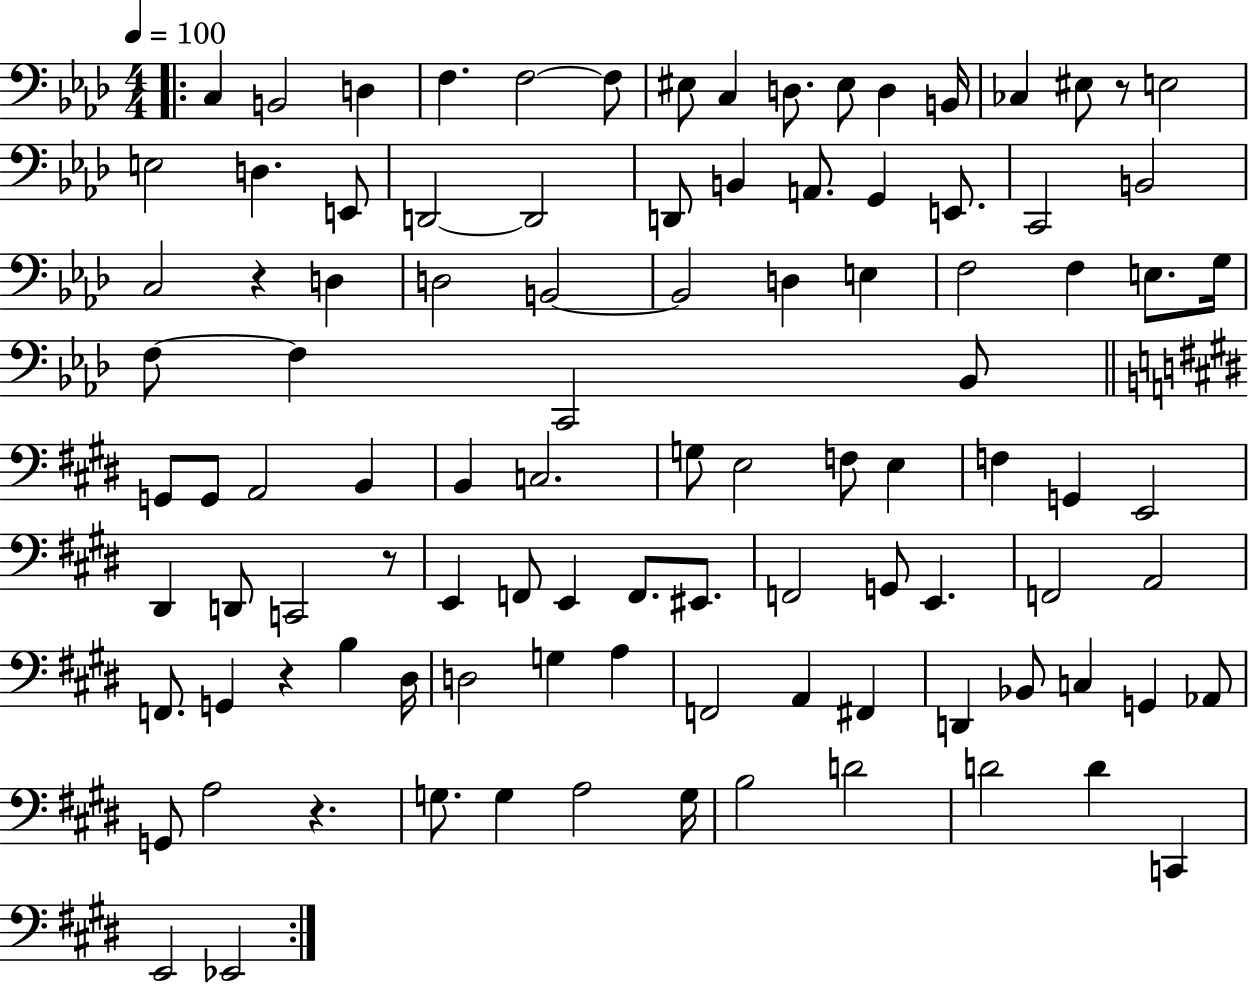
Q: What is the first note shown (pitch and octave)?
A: C3